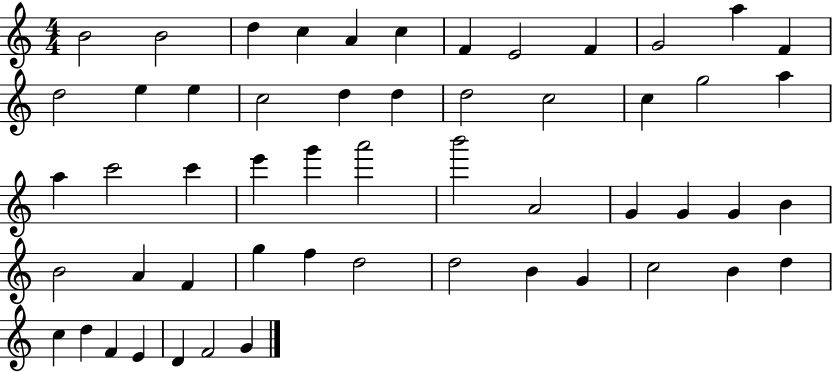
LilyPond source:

{
  \clef treble
  \numericTimeSignature
  \time 4/4
  \key c \major
  b'2 b'2 | d''4 c''4 a'4 c''4 | f'4 e'2 f'4 | g'2 a''4 f'4 | \break d''2 e''4 e''4 | c''2 d''4 d''4 | d''2 c''2 | c''4 g''2 a''4 | \break a''4 c'''2 c'''4 | e'''4 g'''4 a'''2 | b'''2 a'2 | g'4 g'4 g'4 b'4 | \break b'2 a'4 f'4 | g''4 f''4 d''2 | d''2 b'4 g'4 | c''2 b'4 d''4 | \break c''4 d''4 f'4 e'4 | d'4 f'2 g'4 | \bar "|."
}